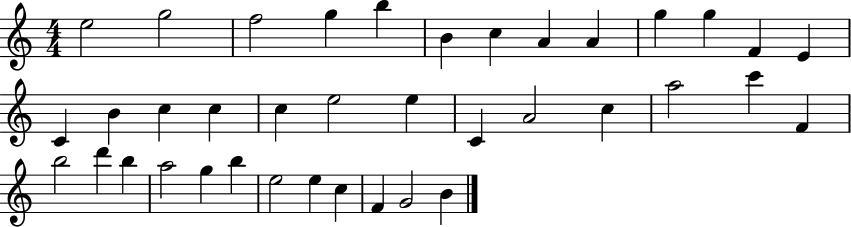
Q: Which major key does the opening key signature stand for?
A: C major